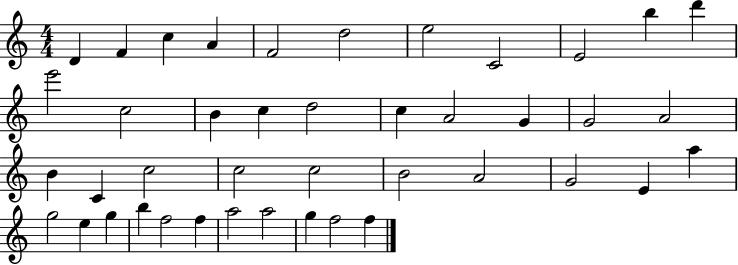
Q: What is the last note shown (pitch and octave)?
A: F5